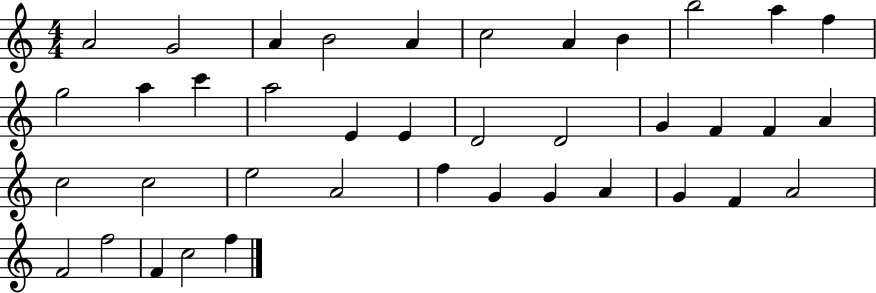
A4/h G4/h A4/q B4/h A4/q C5/h A4/q B4/q B5/h A5/q F5/q G5/h A5/q C6/q A5/h E4/q E4/q D4/h D4/h G4/q F4/q F4/q A4/q C5/h C5/h E5/h A4/h F5/q G4/q G4/q A4/q G4/q F4/q A4/h F4/h F5/h F4/q C5/h F5/q